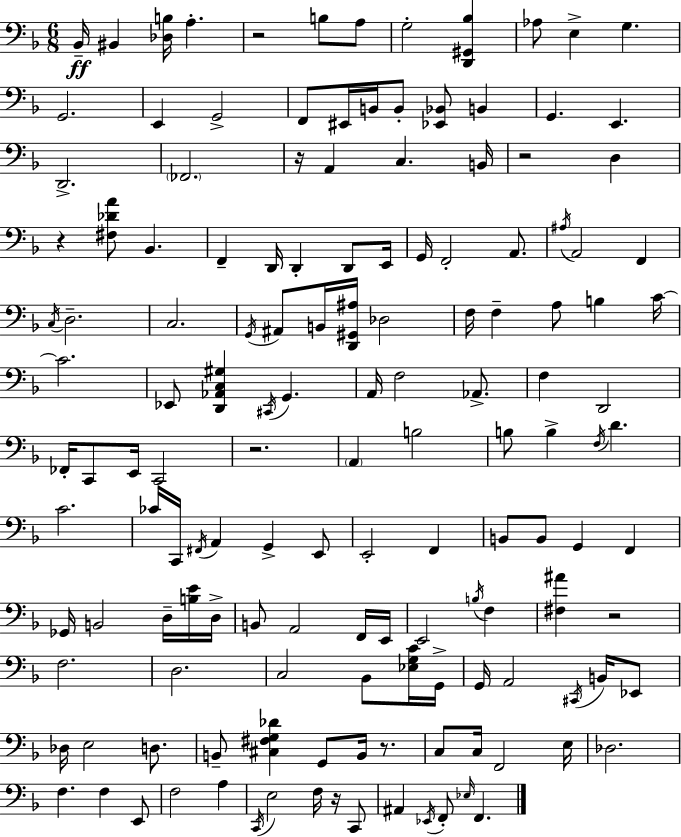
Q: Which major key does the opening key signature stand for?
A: F major